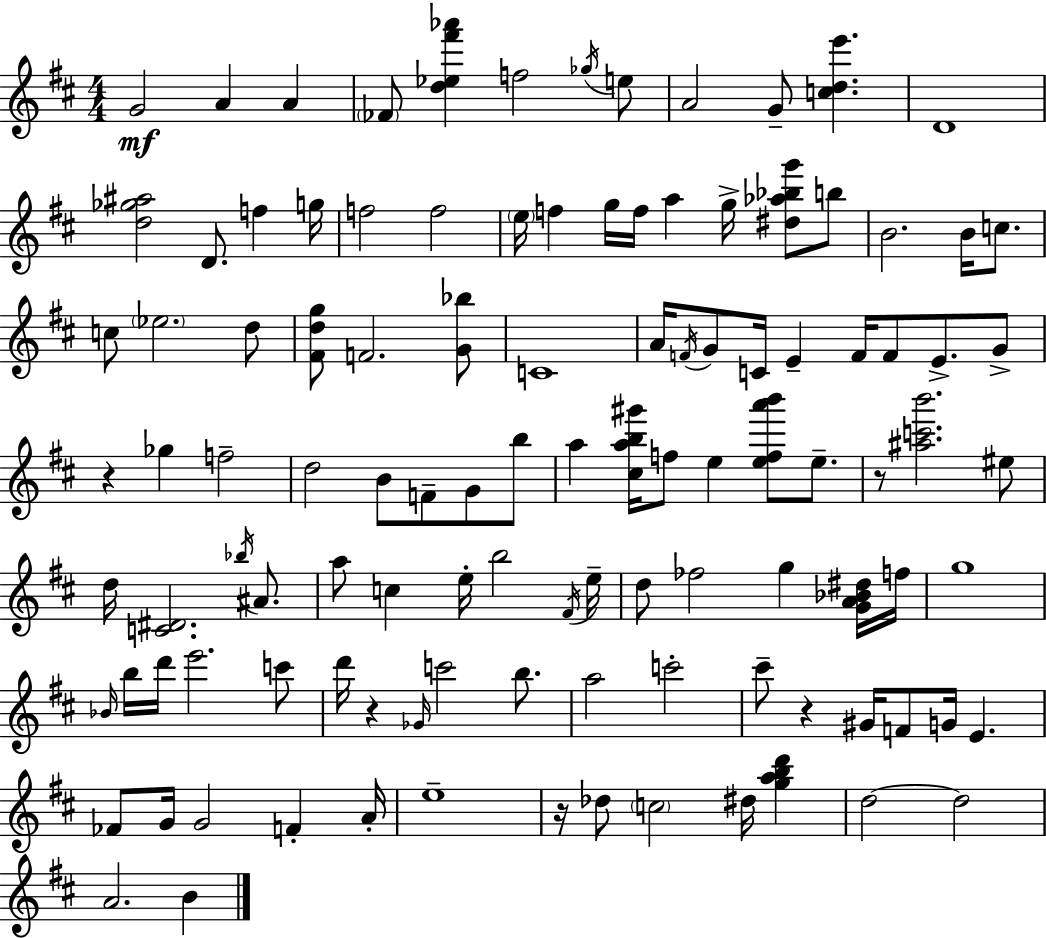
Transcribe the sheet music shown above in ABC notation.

X:1
T:
M:4/4
L:1/8
K:D
!mf!G4 A2 A2 | _F [d_e^f'_a']2 =f4 {/_g/2} =e | A4 !tenuto!G [=cde']3 | D8 |
[d_g^a]4 D3/2 =f2 =g/2 | =f4 =f4 | e/2 =f2 g/2 =f/2 a2 !accent!g/2 [^d_a_bg'] =b | B6 B/2 =c3/2 |
=c _e6 d | [Fdg] =F6 [G_b] | =C8 | A/2 {/=F/2} G =C/2 !tenuto!E2 =F/2 =F !accent!E3/2 !accent!G |
z2 _g2 !tenuto!=f4 | d4 B !tenuto!=F G b | a2 [cab^g']/2 =f e2 [e=fa'b'] !tenuto!e3/2 | z [^a=c'b']6 ^e |
d/2 [=C^D]6 {/_b/2} ^A3/2 | a =c2 .e/2 b4 {/F/2} !tenuto!e/2 | d _f4 g2 [GA_B^d]/2 =f/2 | g8 |
{_B/2} =b/2 d'/2 e'6 =c' | d'/2 z2 {_G/2} =c'4 b3/2 | a4 .=c'4 | !tenuto!c' z2 ^G/2 =F =G/2 E3 |
_F G/2 G4 .=F2 .A/2 | !tenuto!e8 | z/2 _d =c4 ^d/2 [gab=d']2 | d4- d4 |
A6 B2 |]